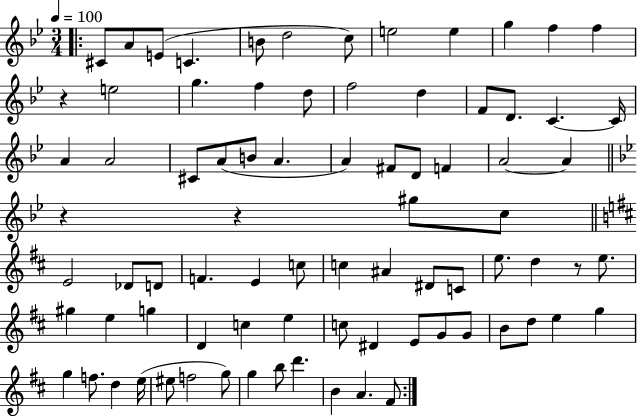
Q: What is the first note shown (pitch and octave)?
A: C#4